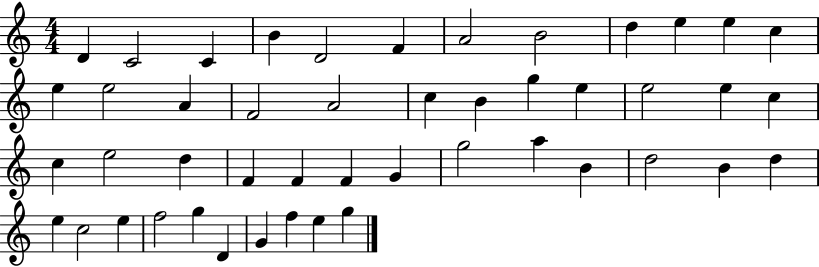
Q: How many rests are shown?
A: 0